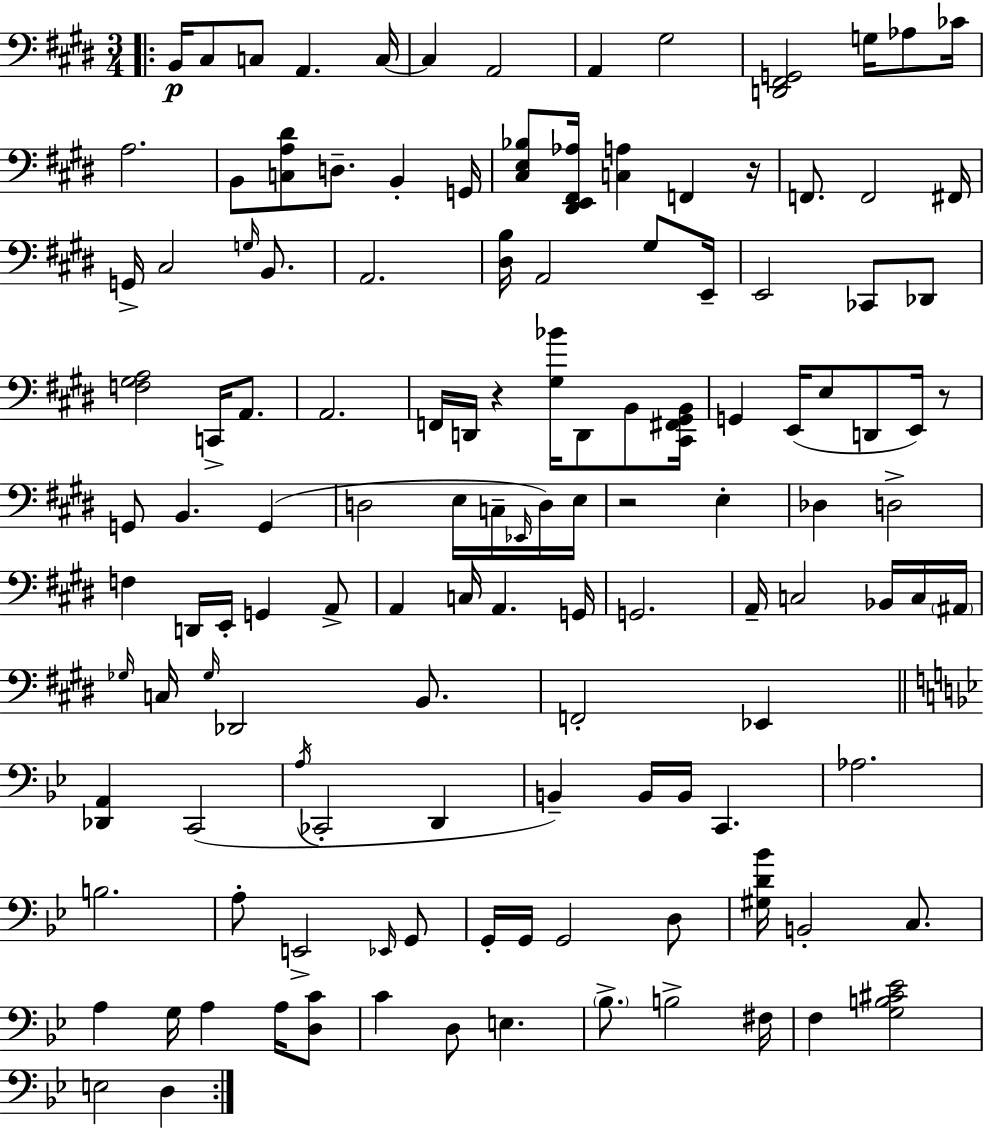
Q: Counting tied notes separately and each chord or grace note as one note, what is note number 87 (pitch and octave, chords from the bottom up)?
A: Eb2